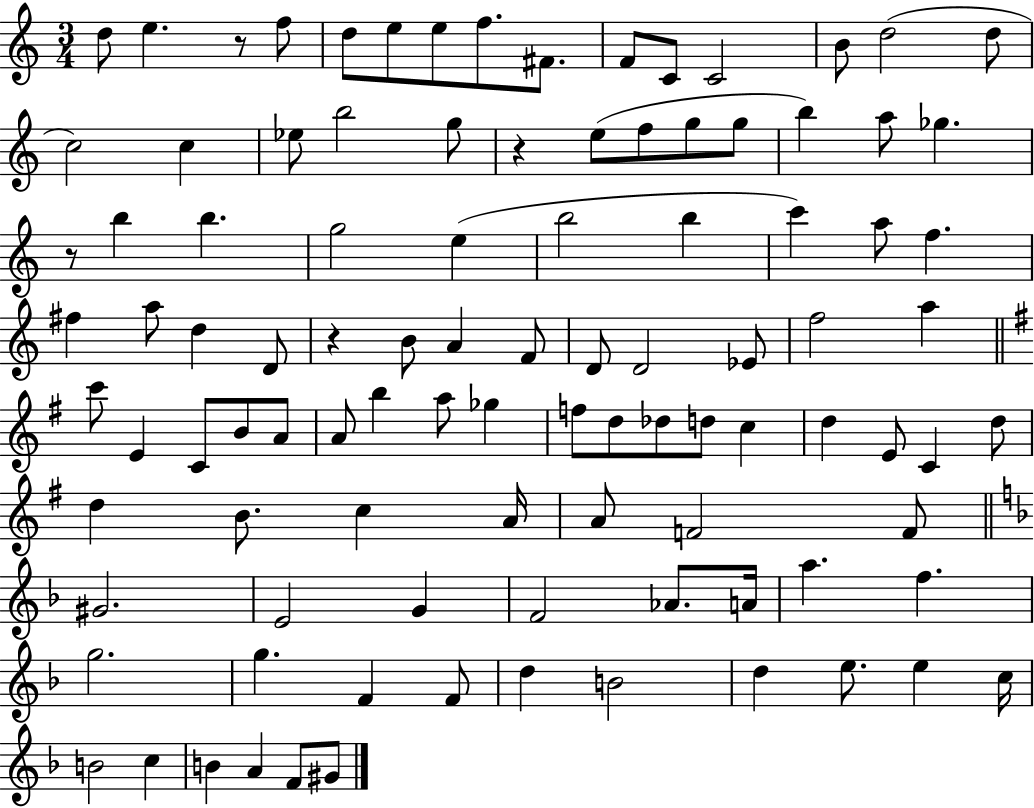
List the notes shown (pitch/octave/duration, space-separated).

D5/e E5/q. R/e F5/e D5/e E5/e E5/e F5/e. F#4/e. F4/e C4/e C4/h B4/e D5/h D5/e C5/h C5/q Eb5/e B5/h G5/e R/q E5/e F5/e G5/e G5/e B5/q A5/e Gb5/q. R/e B5/q B5/q. G5/h E5/q B5/h B5/q C6/q A5/e F5/q. F#5/q A5/e D5/q D4/e R/q B4/e A4/q F4/e D4/e D4/h Eb4/e F5/h A5/q C6/e E4/q C4/e B4/e A4/e A4/e B5/q A5/e Gb5/q F5/e D5/e Db5/e D5/e C5/q D5/q E4/e C4/q D5/e D5/q B4/e. C5/q A4/s A4/e F4/h F4/e G#4/h. E4/h G4/q F4/h Ab4/e. A4/s A5/q. F5/q. G5/h. G5/q. F4/q F4/e D5/q B4/h D5/q E5/e. E5/q C5/s B4/h C5/q B4/q A4/q F4/e G#4/e